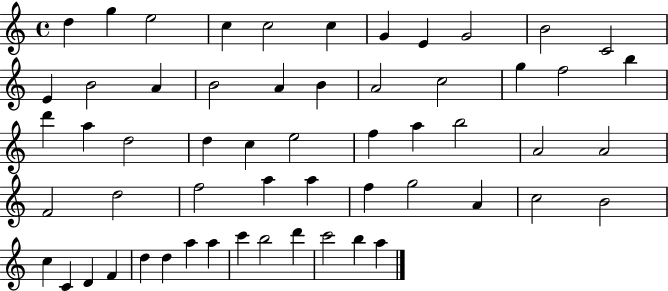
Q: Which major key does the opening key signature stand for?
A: C major